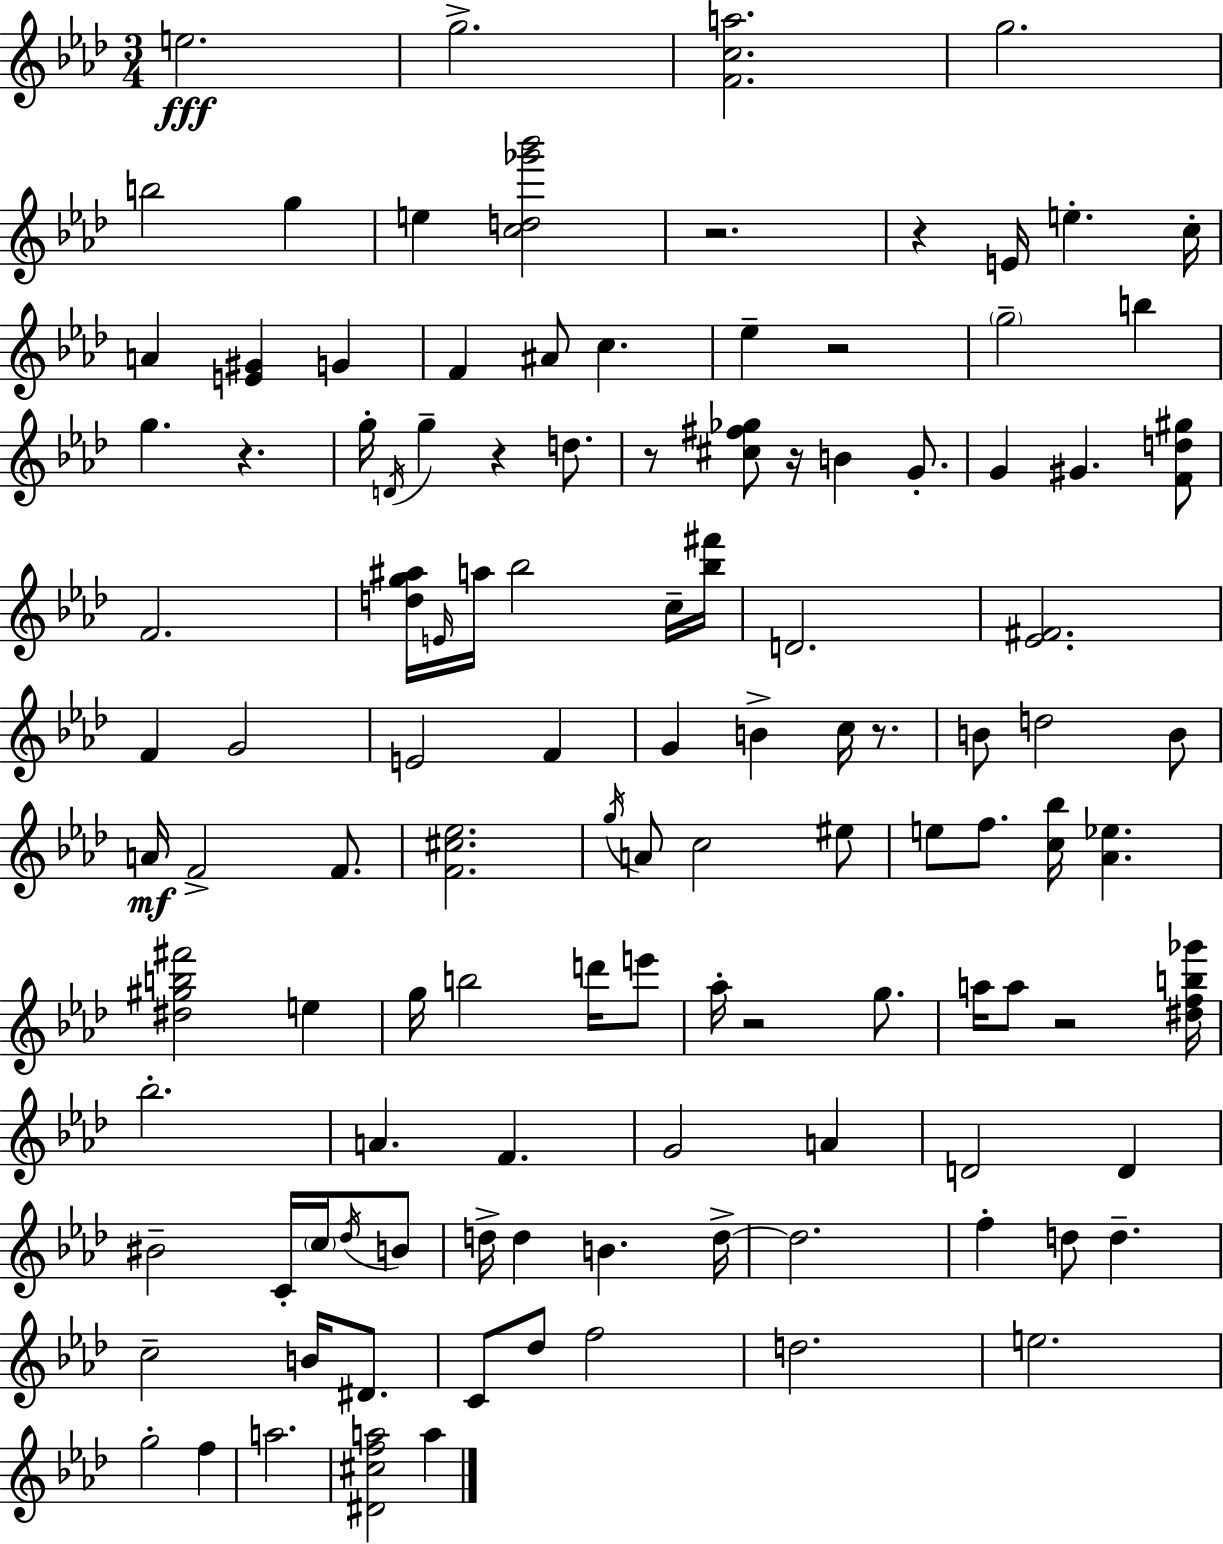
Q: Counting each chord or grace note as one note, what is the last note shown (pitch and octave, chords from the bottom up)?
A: A5